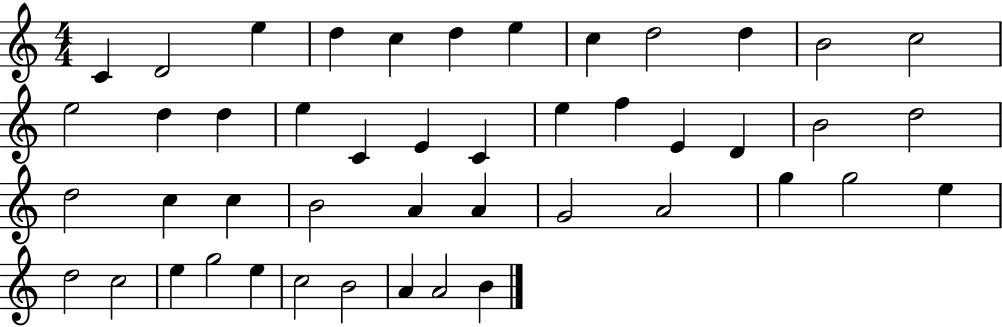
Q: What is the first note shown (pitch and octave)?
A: C4